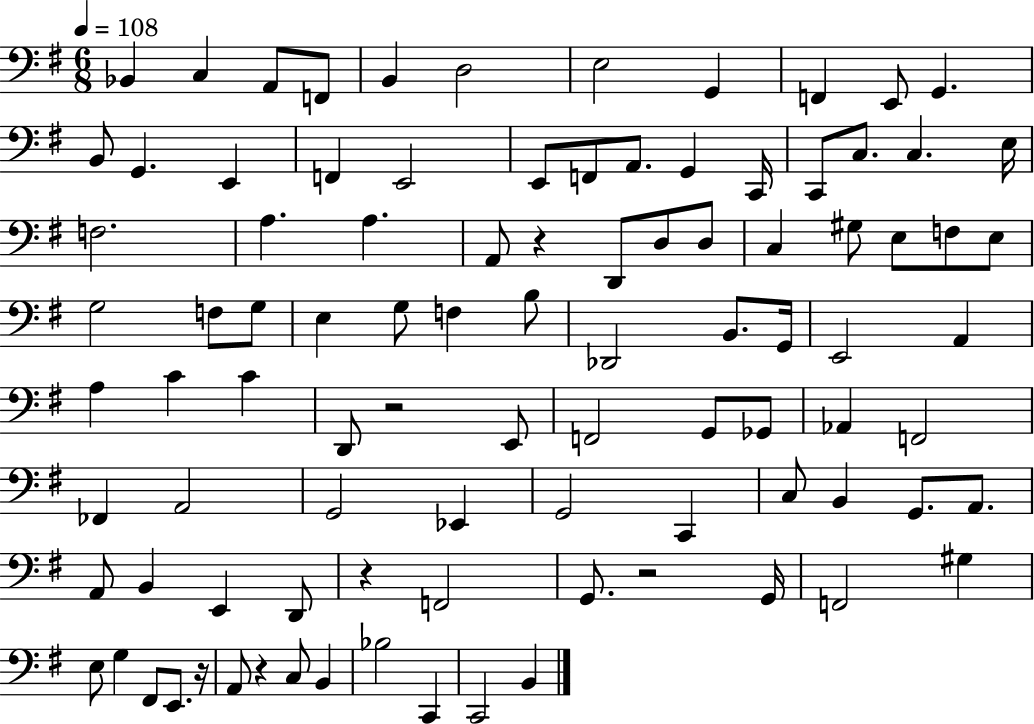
{
  \clef bass
  \numericTimeSignature
  \time 6/8
  \key g \major
  \tempo 4 = 108
  bes,4 c4 a,8 f,8 | b,4 d2 | e2 g,4 | f,4 e,8 g,4. | \break b,8 g,4. e,4 | f,4 e,2 | e,8 f,8 a,8. g,4 c,16 | c,8 c8. c4. e16 | \break f2. | a4. a4. | a,8 r4 d,8 d8 d8 | c4 gis8 e8 f8 e8 | \break g2 f8 g8 | e4 g8 f4 b8 | des,2 b,8. g,16 | e,2 a,4 | \break a4 c'4 c'4 | d,8 r2 e,8 | f,2 g,8 ges,8 | aes,4 f,2 | \break fes,4 a,2 | g,2 ees,4 | g,2 c,4 | c8 b,4 g,8. a,8. | \break a,8 b,4 e,4 d,8 | r4 f,2 | g,8. r2 g,16 | f,2 gis4 | \break e8 g4 fis,8 e,8. r16 | a,8 r4 c8 b,4 | bes2 c,4 | c,2 b,4 | \break \bar "|."
}